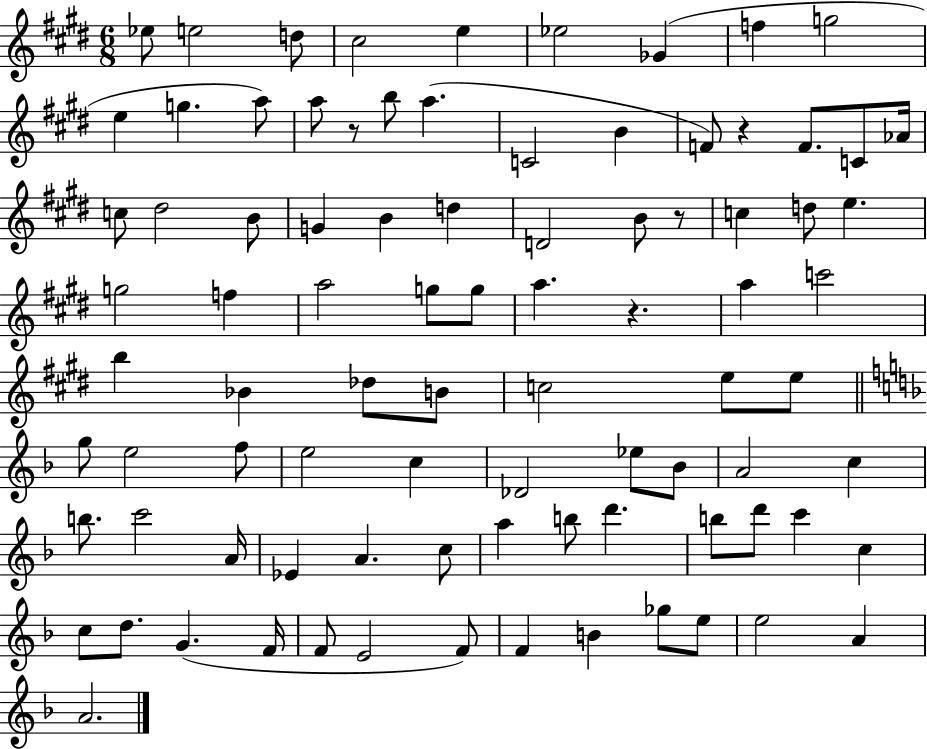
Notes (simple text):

Eb5/e E5/h D5/e C#5/h E5/q Eb5/h Gb4/q F5/q G5/h E5/q G5/q. A5/e A5/e R/e B5/e A5/q. C4/h B4/q F4/e R/q F4/e. C4/e Ab4/s C5/e D#5/h B4/e G4/q B4/q D5/q D4/h B4/e R/e C5/q D5/e E5/q. G5/h F5/q A5/h G5/e G5/e A5/q. R/q. A5/q C6/h B5/q Bb4/q Db5/e B4/e C5/h E5/e E5/e G5/e E5/h F5/e E5/h C5/q Db4/h Eb5/e Bb4/e A4/h C5/q B5/e. C6/h A4/s Eb4/q A4/q. C5/e A5/q B5/e D6/q. B5/e D6/e C6/q C5/q C5/e D5/e. G4/q. F4/s F4/e E4/h F4/e F4/q B4/q Gb5/e E5/e E5/h A4/q A4/h.